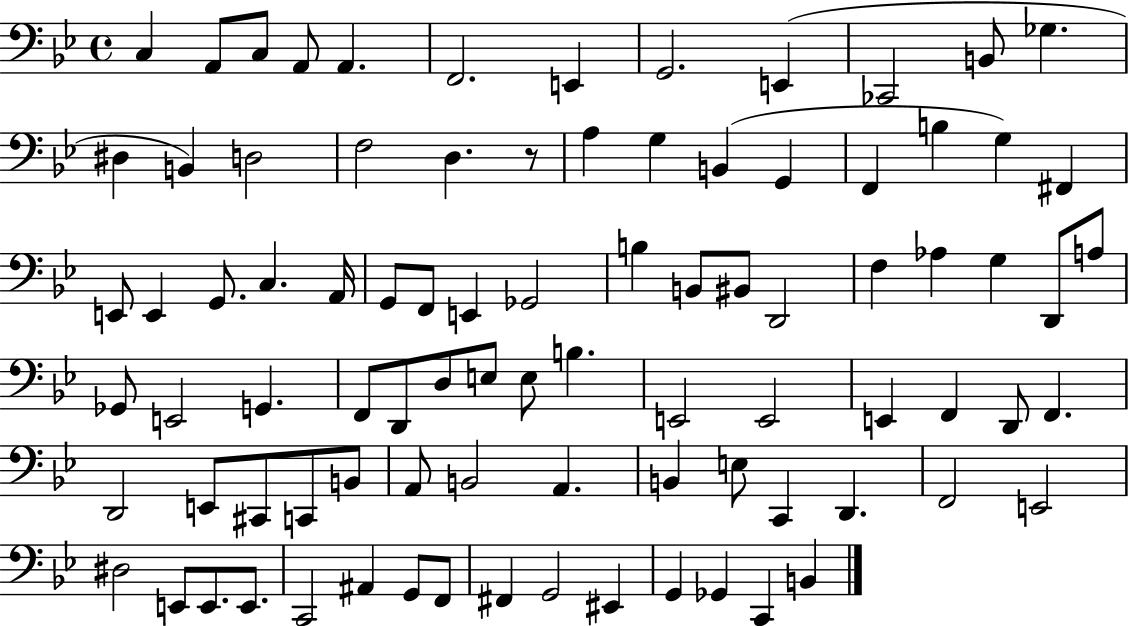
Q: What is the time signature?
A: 4/4